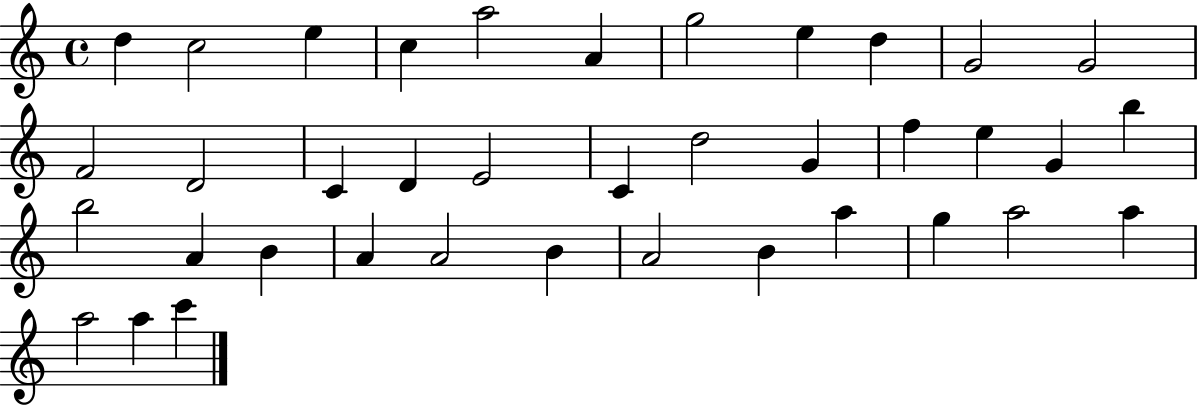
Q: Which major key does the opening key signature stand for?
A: C major